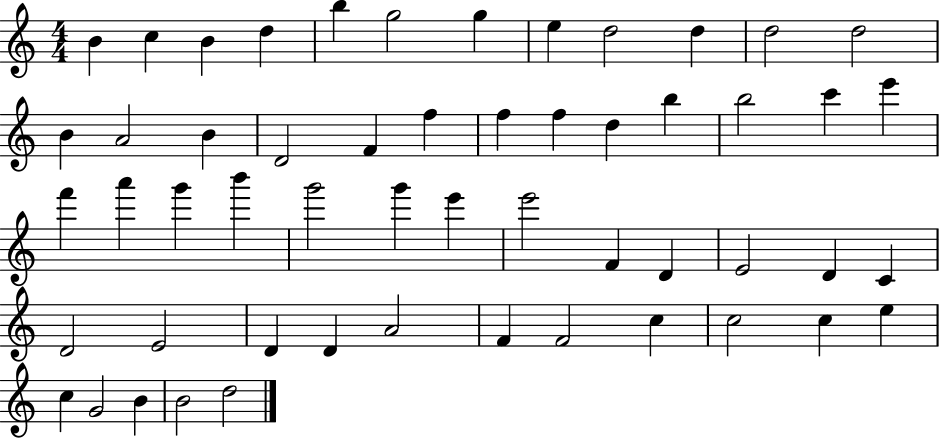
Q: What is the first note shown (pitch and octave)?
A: B4